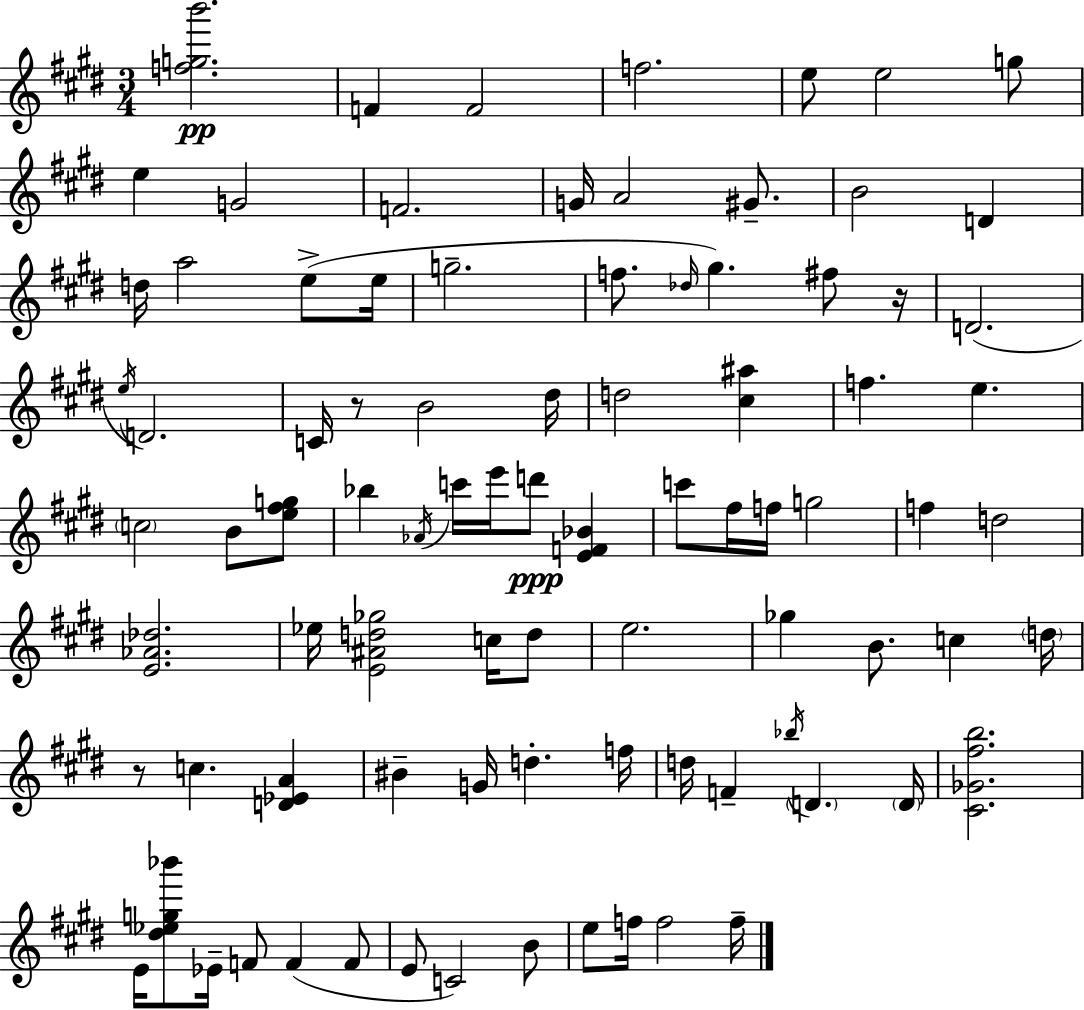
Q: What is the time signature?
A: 3/4